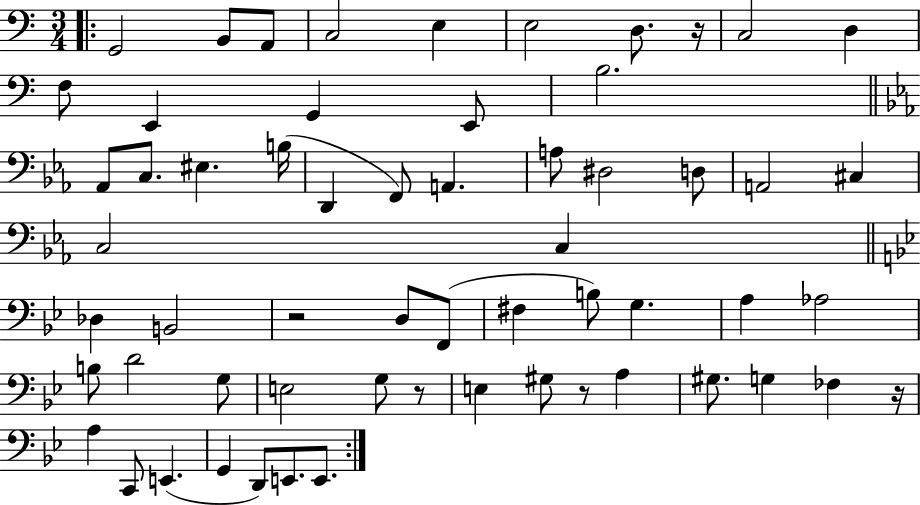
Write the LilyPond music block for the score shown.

{
  \clef bass
  \numericTimeSignature
  \time 3/4
  \key c \major
  \repeat volta 2 { \bar ".|:" g,2 b,8 a,8 | c2 e4 | e2 d8. r16 | c2 d4 | \break f8 e,4 g,4 e,8 | b2. | \bar "||" \break \key c \minor aes,8 c8. eis4. b16( | d,4 f,8) a,4. | a8 dis2 d8 | a,2 cis4 | \break c2 c4 | \bar "||" \break \key g \minor des4 b,2 | r2 d8 f,8( | fis4 b8) g4. | a4 aes2 | \break b8 d'2 g8 | e2 g8 r8 | e4 gis8 r8 a4 | gis8. g4 fes4 r16 | \break a4 c,8 e,4.( | g,4 d,8) e,8. e,8. | }
}